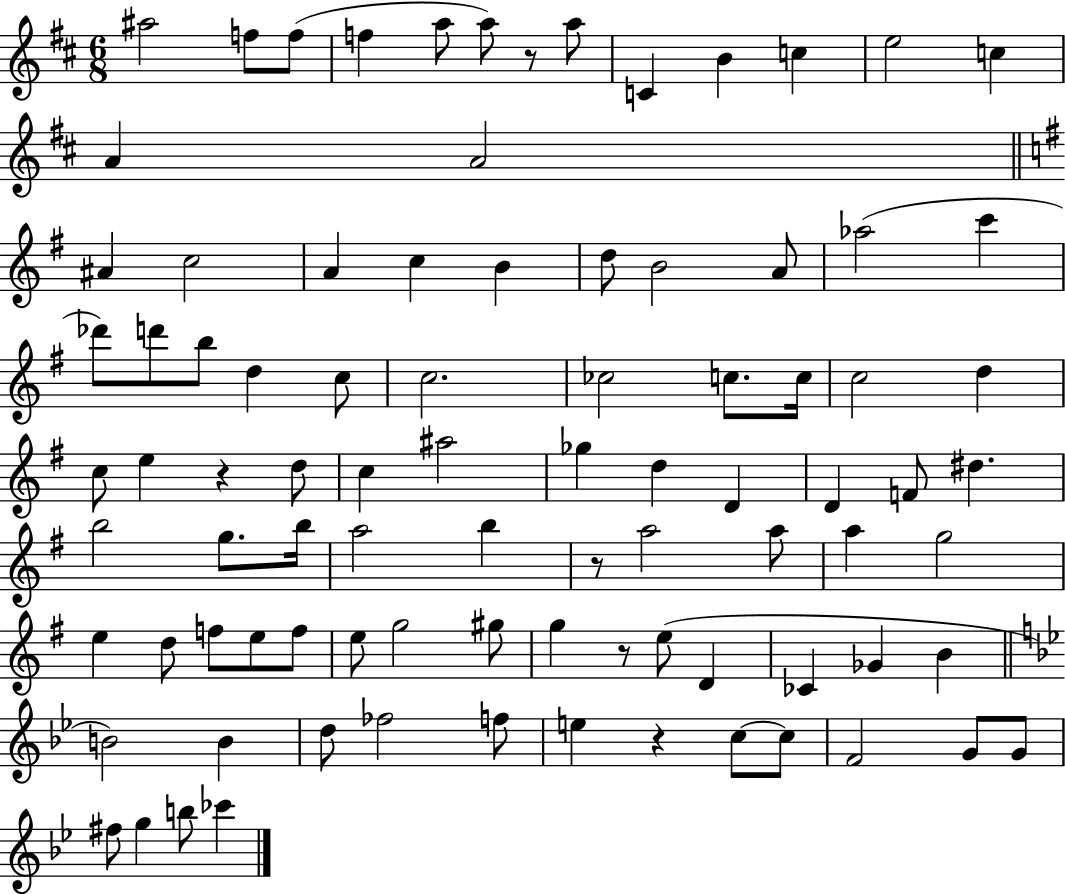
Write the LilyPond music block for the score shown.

{
  \clef treble
  \numericTimeSignature
  \time 6/8
  \key d \major
  ais''2 f''8 f''8( | f''4 a''8 a''8) r8 a''8 | c'4 b'4 c''4 | e''2 c''4 | \break a'4 a'2 | \bar "||" \break \key g \major ais'4 c''2 | a'4 c''4 b'4 | d''8 b'2 a'8 | aes''2( c'''4 | \break des'''8) d'''8 b''8 d''4 c''8 | c''2. | ces''2 c''8. c''16 | c''2 d''4 | \break c''8 e''4 r4 d''8 | c''4 ais''2 | ges''4 d''4 d'4 | d'4 f'8 dis''4. | \break b''2 g''8. b''16 | a''2 b''4 | r8 a''2 a''8 | a''4 g''2 | \break e''4 d''8 f''8 e''8 f''8 | e''8 g''2 gis''8 | g''4 r8 e''8( d'4 | ces'4 ges'4 b'4 | \break \bar "||" \break \key bes \major b'2) b'4 | d''8 fes''2 f''8 | e''4 r4 c''8~ c''8 | f'2 g'8 g'8 | \break fis''8 g''4 b''8 ces'''4 | \bar "|."
}